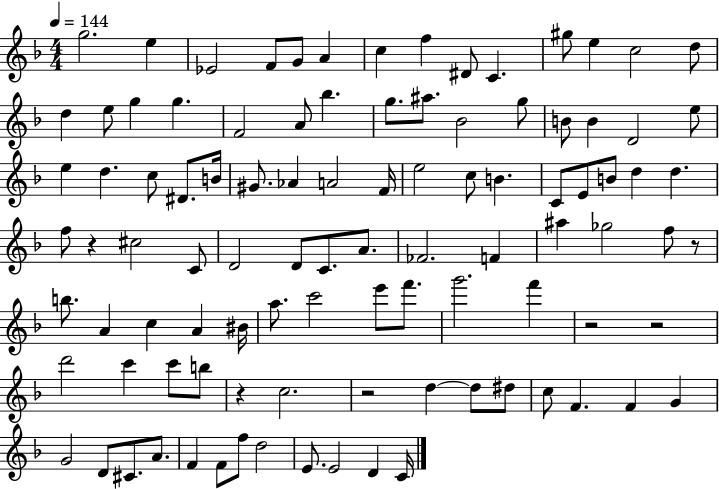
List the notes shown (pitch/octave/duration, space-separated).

G5/h. E5/q Eb4/h F4/e G4/e A4/q C5/q F5/q D#4/e C4/q. G#5/e E5/q C5/h D5/e D5/q E5/e G5/q G5/q. F4/h A4/e Bb5/q. G5/e. A#5/e. Bb4/h G5/e B4/e B4/q D4/h E5/e E5/q D5/q. C5/e D#4/e. B4/s G#4/e. Ab4/q A4/h F4/s E5/h C5/e B4/q. C4/e E4/e B4/e D5/q D5/q. F5/e R/q C#5/h C4/e D4/h D4/e C4/e. A4/e. Fb4/h. F4/q A#5/q Gb5/h F5/e R/e B5/e. A4/q C5/q A4/q B#4/s A5/e. C6/h E6/e F6/e. G6/h. F6/q R/h R/h D6/h C6/q C6/e B5/e R/q C5/h. R/h D5/q D5/e D#5/e C5/e F4/q. F4/q G4/q G4/h D4/e C#4/e. A4/e. F4/q F4/e F5/e D5/h E4/e. E4/h D4/q C4/s